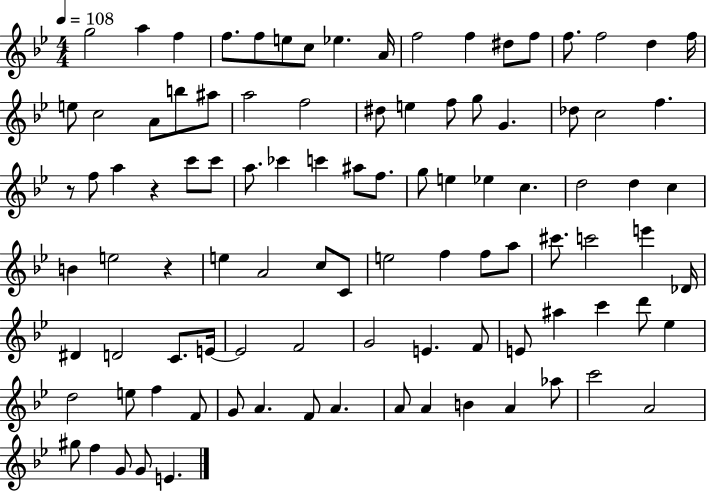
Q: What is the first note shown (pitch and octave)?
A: G5